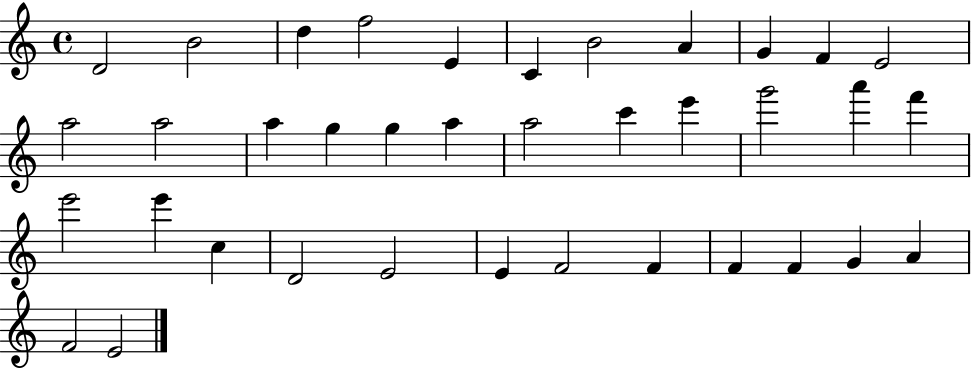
D4/h B4/h D5/q F5/h E4/q C4/q B4/h A4/q G4/q F4/q E4/h A5/h A5/h A5/q G5/q G5/q A5/q A5/h C6/q E6/q G6/h A6/q F6/q E6/h E6/q C5/q D4/h E4/h E4/q F4/h F4/q F4/q F4/q G4/q A4/q F4/h E4/h